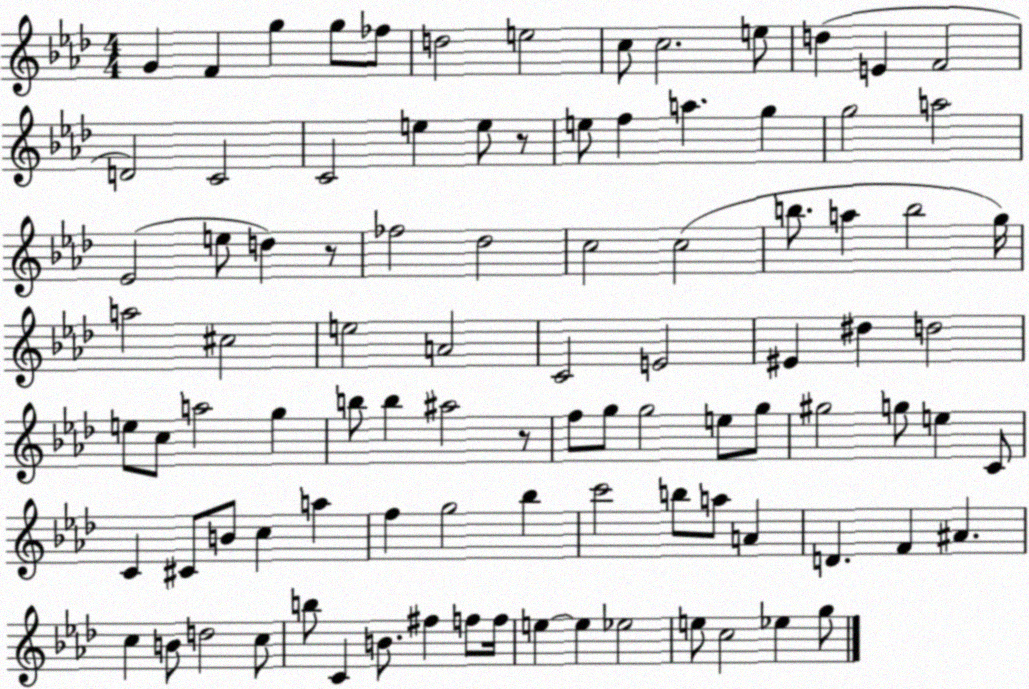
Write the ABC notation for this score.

X:1
T:
M:4/4
L:1/8
K:Ab
G2 F2 g2 g _f | =d4 =e4 | c c6 =e | (=d2 =E2 F4 |
=D4) C4 | C4 =e2 =e z | =e f2 =a3 g2 | g4 =a4 |
(E4 =e =d2) z | _f4 d4 | c4 (c4 | =b3/2 =a2 =b4 g/2) |
=a4 ^c4 | =e4 =A4 | C4 =E4 | ^E2 ^d2 =d4 |
=e c =a4 g2 | =b =b2 ^a4 z | f g g4 =e g | ^g4 =g =e2 C |
C2 ^C =B =c2 =a2 | f2 g4 b2 | c'4 =b =a =A2 | =D3 F2 ^A3 |
c2 =B =d4 c | =b C2 =B3/2 ^f2 =f =f/2 | =e2- =e2 _e4 | =e c4 _e2 g |]